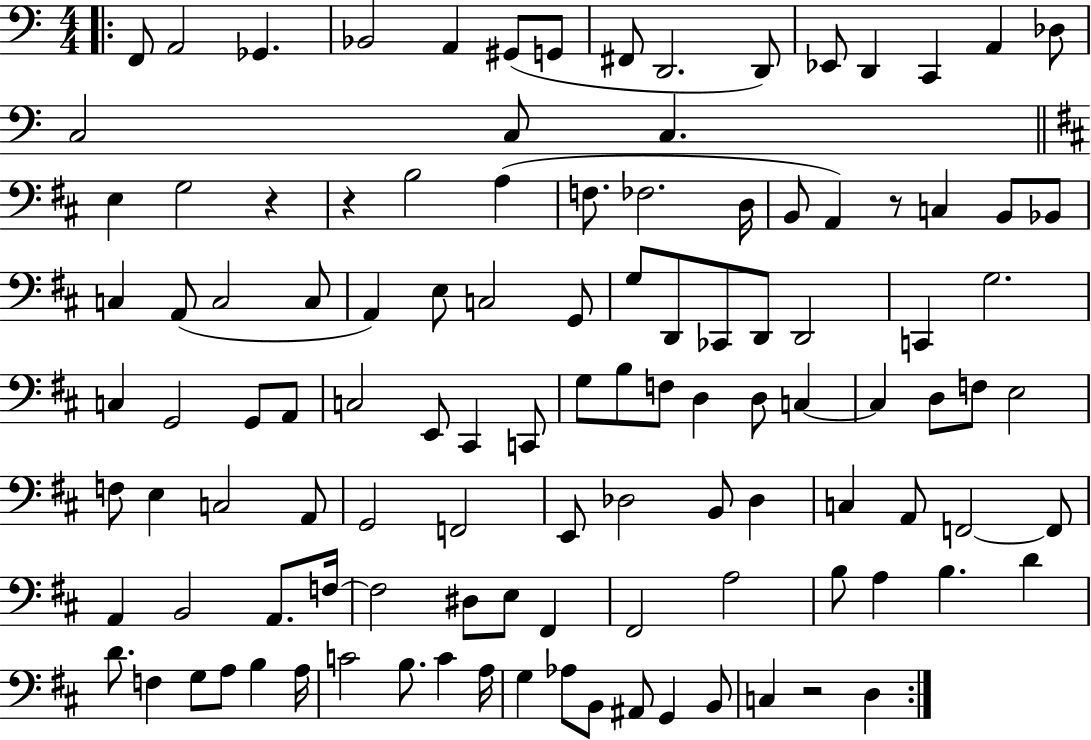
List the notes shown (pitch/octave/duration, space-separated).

F2/e A2/h Gb2/q. Bb2/h A2/q G#2/e G2/e F#2/e D2/h. D2/e Eb2/e D2/q C2/q A2/q Db3/e C3/h C3/e C3/q. E3/q G3/h R/q R/q B3/h A3/q F3/e. Fb3/h. D3/s B2/e A2/q R/e C3/q B2/e Bb2/e C3/q A2/e C3/h C3/e A2/q E3/e C3/h G2/e G3/e D2/e Cb2/e D2/e D2/h C2/q G3/h. C3/q G2/h G2/e A2/e C3/h E2/e C#2/q C2/e G3/e B3/e F3/e D3/q D3/e C3/q C3/q D3/e F3/e E3/h F3/e E3/q C3/h A2/e G2/h F2/h E2/e Db3/h B2/e Db3/q C3/q A2/e F2/h F2/e A2/q B2/h A2/e. F3/s F3/h D#3/e E3/e F#2/q F#2/h A3/h B3/e A3/q B3/q. D4/q D4/e. F3/q G3/e A3/e B3/q A3/s C4/h B3/e. C4/q A3/s G3/q Ab3/e B2/e A#2/e G2/q B2/e C3/q R/h D3/q